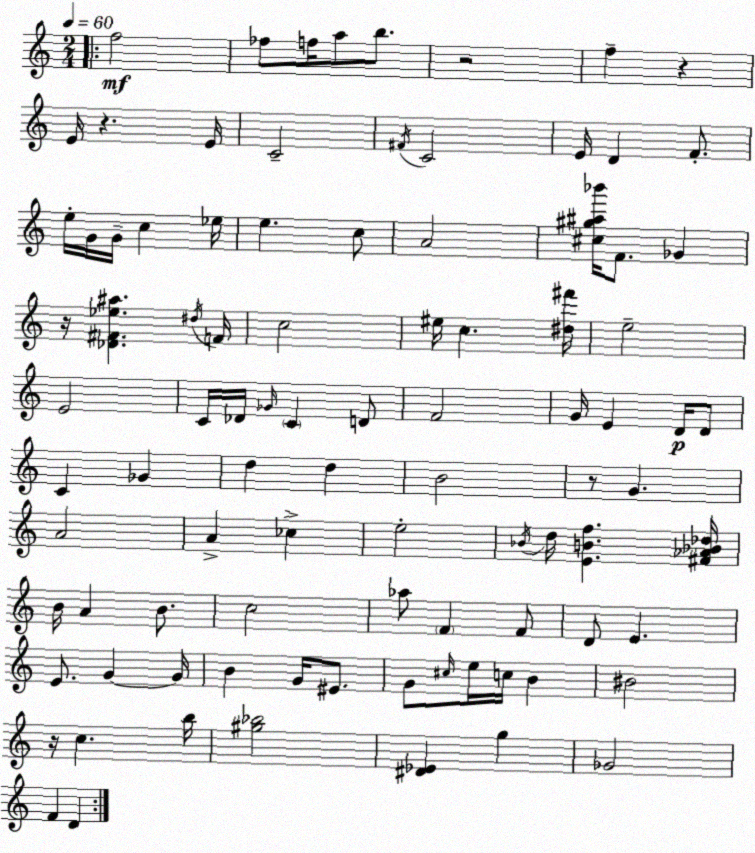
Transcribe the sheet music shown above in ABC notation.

X:1
T:
M:2/4
L:1/8
Q:1/4=60
K:Am
|: !mf!f4 | _f =f/2 a b3/2 | z4 | !tenuto!f2 z2 |
E/2 z3 E/2 | !tenuto!C4 | {/^F/2} C4 | E/2 D2 .F3/2 |
.e/2 G/2 !tenuto!G/2 c2 _e/2 | e3 c | A4 | [^c^g^a_b']/2 F3/2 _G2 |
z/2 [_D^F_e^a]3 {/^d/2} =F/2 | c4 | ^e/2 c3 [^d^f']/2 | !tenuto!e4 |
E4 | C/2 _D/2 {_G/2} C2 =D | F4 | G/2 E2 !p!D/2 D |
C2 _G2 | d2 d2 | B4 | z G3 |
A4 | !accent!A2 !accent!_c2 | .e4 | {/_B/2} d/2 [E=Bf]3 [^F_A_B_d]/2 |
B/2 A2 B3/2 | c4 | _a F2 F | D E3 |
E3/2 G2- G/2 | B2 G/2 ^E3/2 | G {^c/2} e/2 =c/2 B2 | ^B4 |
z/2 c3 b/2 | [^g_b]4 | [^D_E]2 g2 | _G4 |
F2 D2 :|